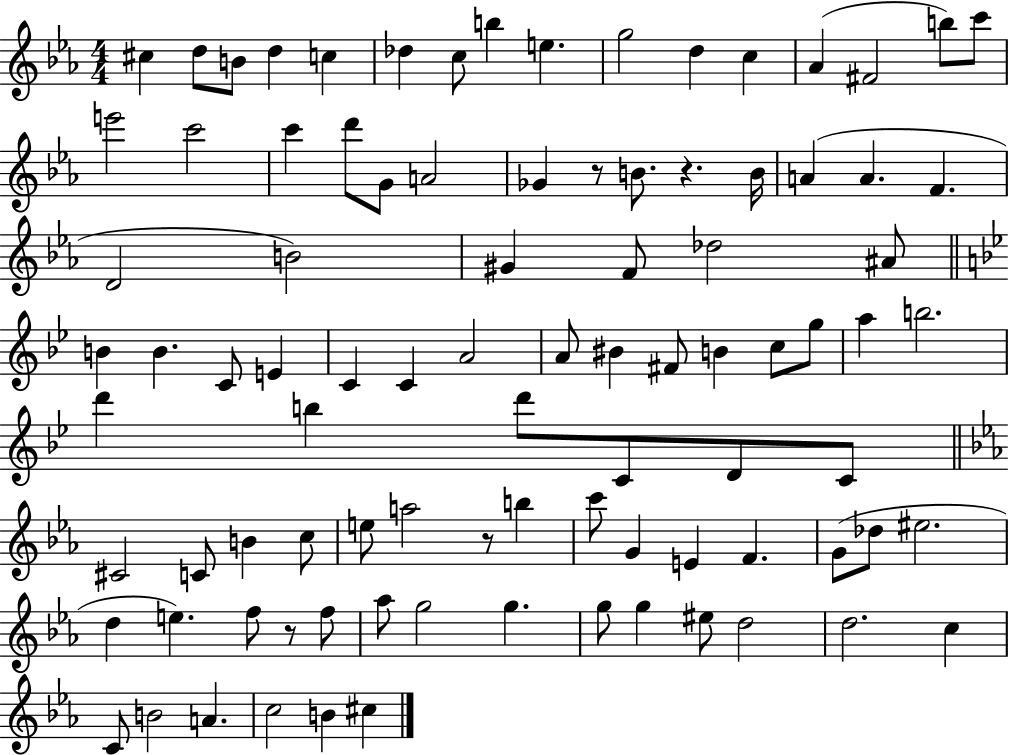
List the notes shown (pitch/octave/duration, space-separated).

C#5/q D5/e B4/e D5/q C5/q Db5/q C5/e B5/q E5/q. G5/h D5/q C5/q Ab4/q F#4/h B5/e C6/e E6/h C6/h C6/q D6/e G4/e A4/h Gb4/q R/e B4/e. R/q. B4/s A4/q A4/q. F4/q. D4/h B4/h G#4/q F4/e Db5/h A#4/e B4/q B4/q. C4/e E4/q C4/q C4/q A4/h A4/e B#4/q F#4/e B4/q C5/e G5/e A5/q B5/h. D6/q B5/q D6/e C4/e D4/e C4/e C#4/h C4/e B4/q C5/e E5/e A5/h R/e B5/q C6/e G4/q E4/q F4/q. G4/e Db5/e E#5/h. D5/q E5/q. F5/e R/e F5/e Ab5/e G5/h G5/q. G5/e G5/q E#5/e D5/h D5/h. C5/q C4/e B4/h A4/q. C5/h B4/q C#5/q